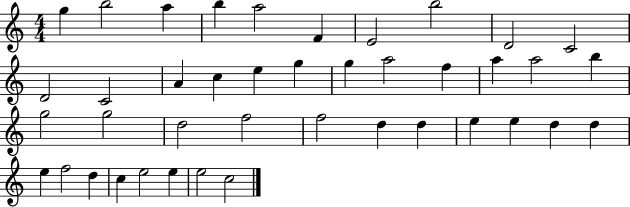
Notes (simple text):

G5/q B5/h A5/q B5/q A5/h F4/q E4/h B5/h D4/h C4/h D4/h C4/h A4/q C5/q E5/q G5/q G5/q A5/h F5/q A5/q A5/h B5/q G5/h G5/h D5/h F5/h F5/h D5/q D5/q E5/q E5/q D5/q D5/q E5/q F5/h D5/q C5/q E5/h E5/q E5/h C5/h